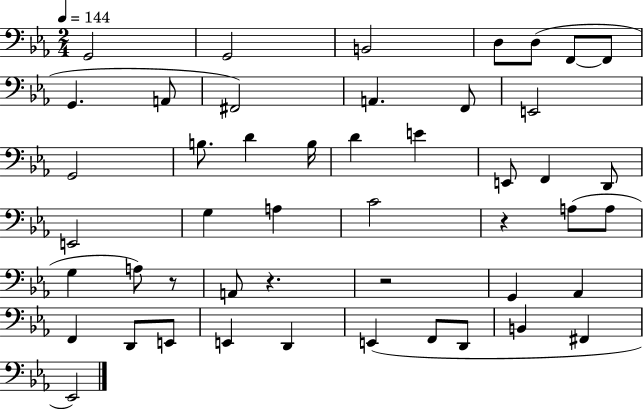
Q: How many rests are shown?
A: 4